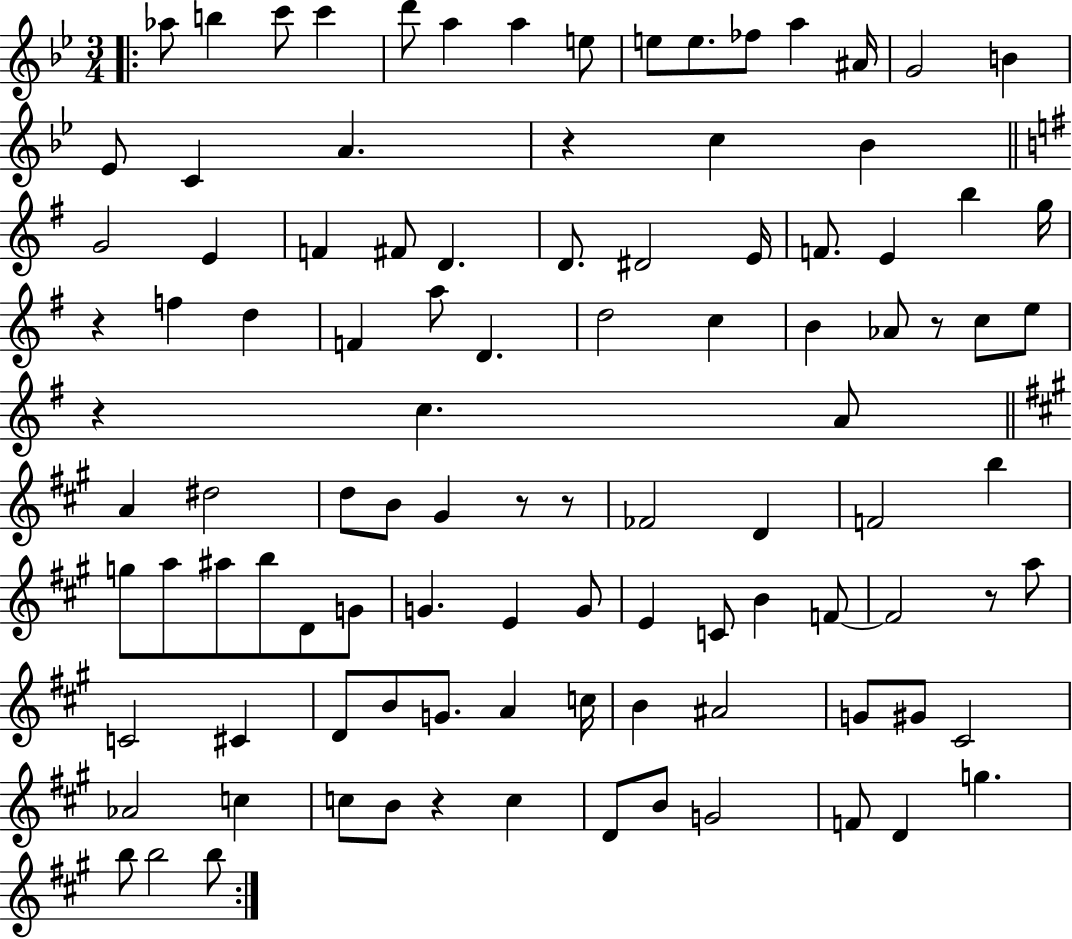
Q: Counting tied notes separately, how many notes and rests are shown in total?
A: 103